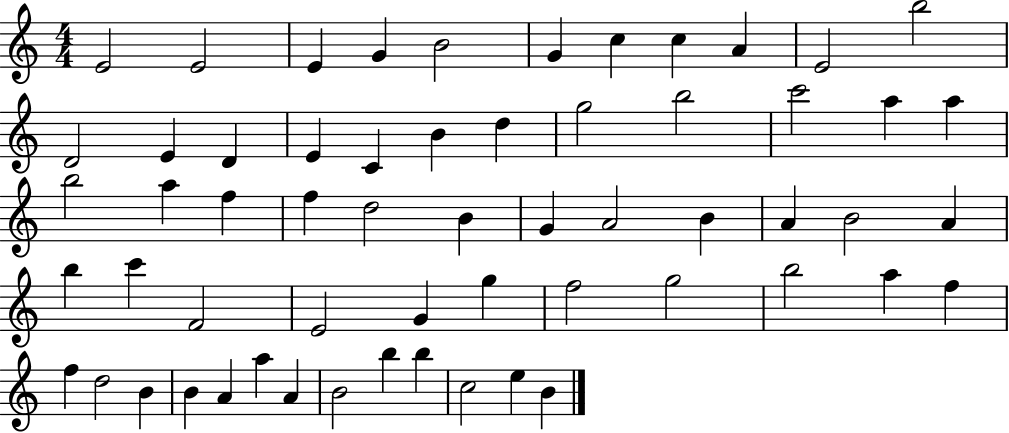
X:1
T:
M:4/4
L:1/8
K:C
E4 E4 | E2 G2 B4 | G2 c2 c2 A2 | E4 b4 |
D4 E2 D2 | E2 C2 B2 d2 | g4 b4 | c'4 a2 a2 |
b4 a2 f2 | f2 d4 B2 | G2 A4 B2 | A2 B4 A2 |
b2 c'2 F4 | E4 G2 g2 | f4 g4 | b4 a2 f2 |
f2 d4 B2 | B2 A2 a2 A2 | B4 b2 b2 | c4 e2 B2 |]